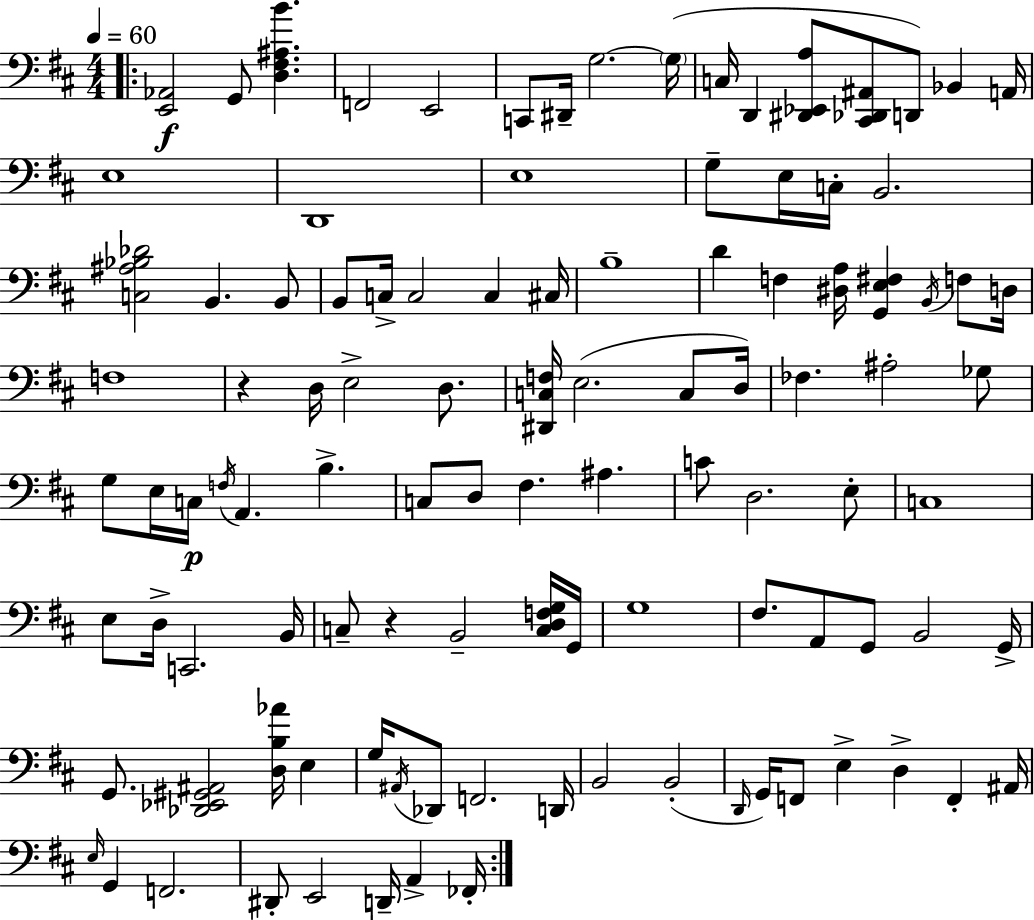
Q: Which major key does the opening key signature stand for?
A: D major